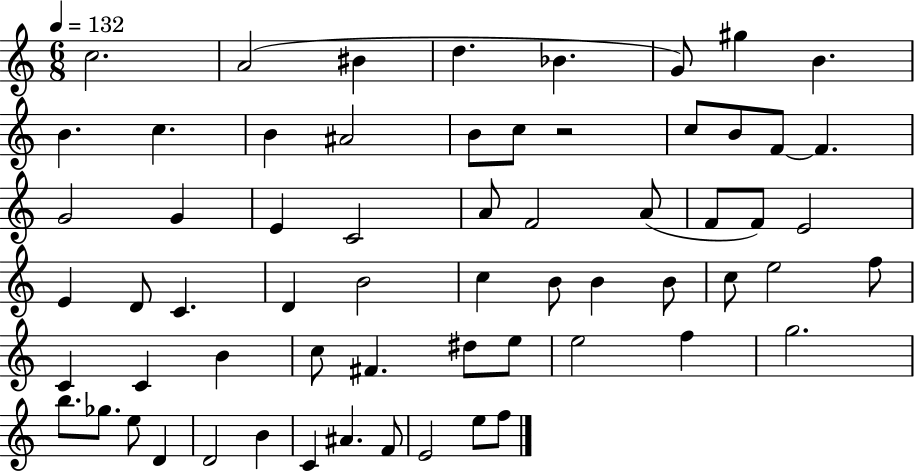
{
  \clef treble
  \numericTimeSignature
  \time 6/8
  \key c \major
  \tempo 4 = 132
  c''2. | a'2( bis'4 | d''4. bes'4. | g'8) gis''4 b'4. | \break b'4. c''4. | b'4 ais'2 | b'8 c''8 r2 | c''8 b'8 f'8~ f'4. | \break g'2 g'4 | e'4 c'2 | a'8 f'2 a'8( | f'8 f'8) e'2 | \break e'4 d'8 c'4. | d'4 b'2 | c''4 b'8 b'4 b'8 | c''8 e''2 f''8 | \break c'4 c'4 b'4 | c''8 fis'4. dis''8 e''8 | e''2 f''4 | g''2. | \break b''8. ges''8. e''8 d'4 | d'2 b'4 | c'4 ais'4. f'8 | e'2 e''8 f''8 | \break \bar "|."
}